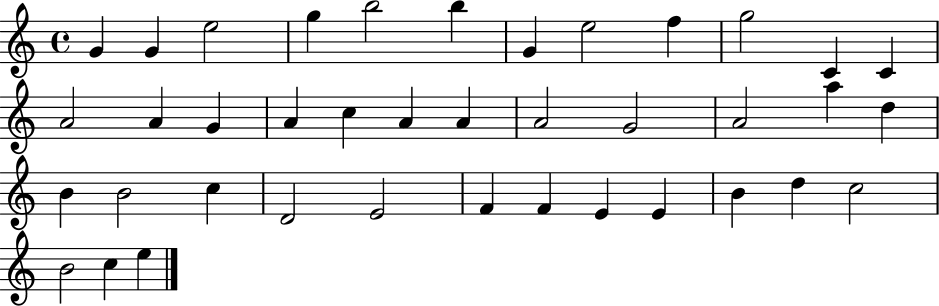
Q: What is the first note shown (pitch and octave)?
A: G4